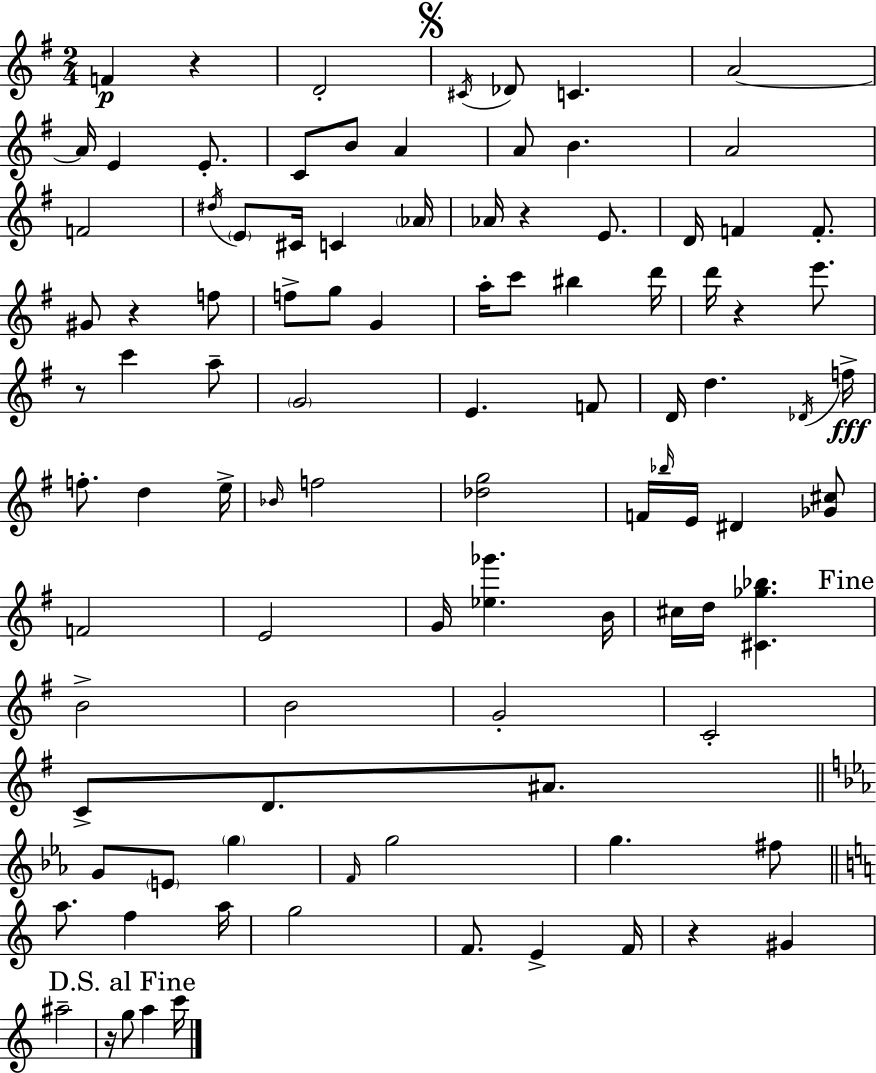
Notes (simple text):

F4/q R/q D4/h {C#4/s} Db4/e C4/q. A4/h A4/s E4/q E4/e. C4/e B4/e A4/q A4/e B4/q. A4/h F4/h {D#5/s} E4/e C#4/s C4/q Ab4/s Ab4/s R/q E4/e. D4/s F4/q F4/e. G#4/e R/q F5/e F5/e G5/e G4/q A5/s C6/e B#5/q D6/s D6/s R/q E6/e. R/e C6/q A5/e G4/h E4/q. F4/e D4/s D5/q. {Db4/s} F5/s F5/e. D5/q E5/s {Bb4/s} F5/h [Db5,G5]/h F4/s {Bb5/s} E4/s D#4/q [Gb4,C#5]/e F4/h E4/h G4/s [Eb5,Gb6]/q. B4/s C#5/s D5/s [C#4,Gb5,Bb5]/q. B4/h B4/h G4/h C4/h C4/e D4/e. A#4/e. G4/e E4/e G5/q {F4/s} G5/h G5/q. F#5/e A5/e. F5/q A5/s G5/h F4/e. E4/q F4/s R/q G#4/q A#5/h R/s G5/e A5/q C6/s